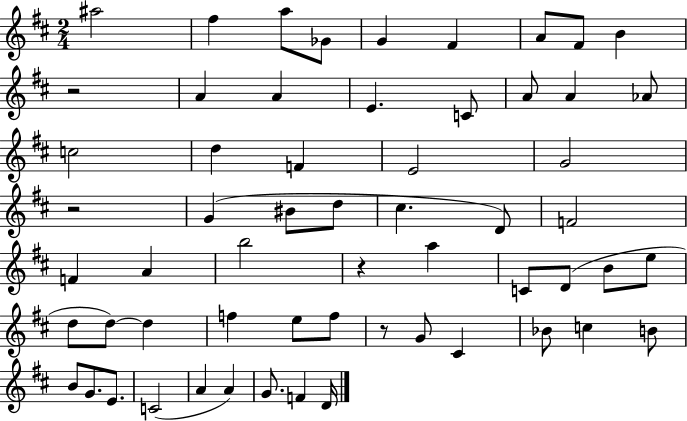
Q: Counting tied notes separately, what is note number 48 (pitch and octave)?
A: G4